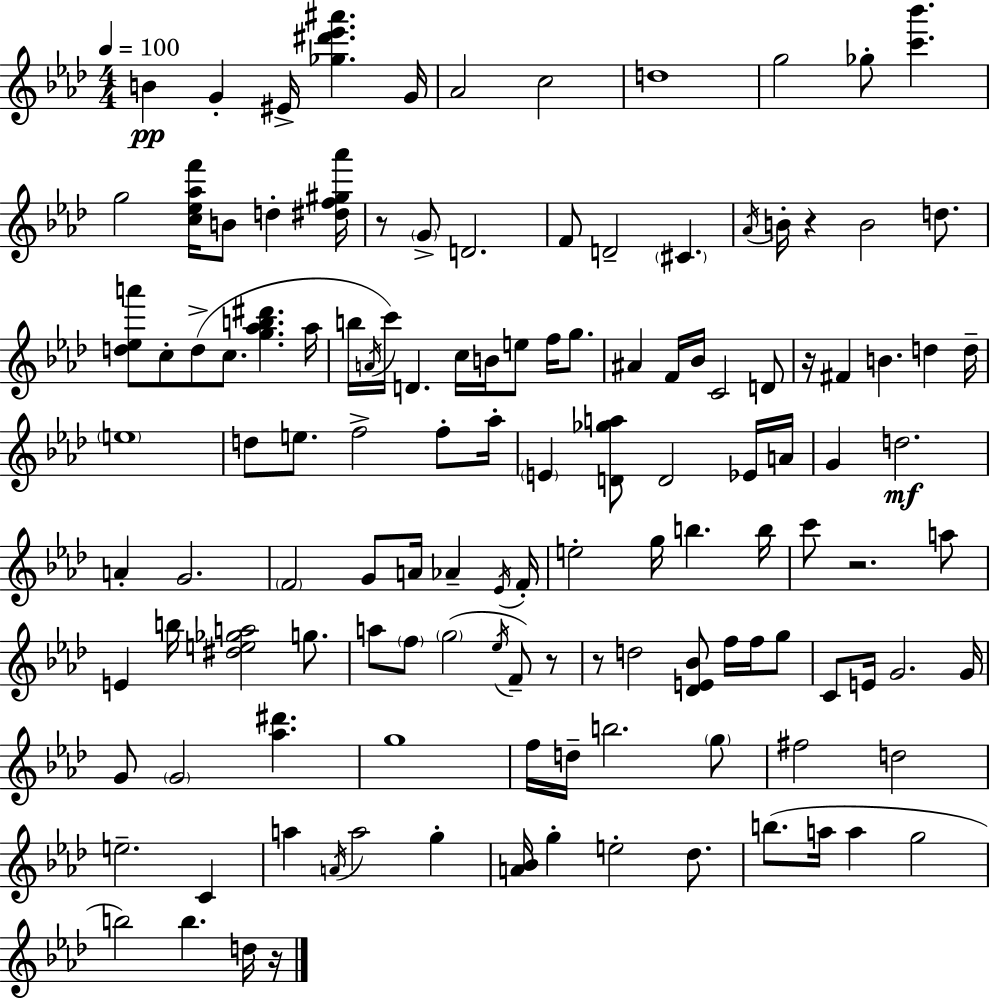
X:1
T:
M:4/4
L:1/8
Q:1/4=100
K:Fm
!pp!=B2 .G2 !accent!^E/2 [_g^d'_e'^a']3 =G/2 | A4 c4 | =d8 | g4 ._g [c'b']3 |
g4 [ceaf']/2 =B .=d2 [^df^ga']/2 | z !accent!G =D6 | F !tenuto!=D4 ^C3 | {/A/2} .=B/2 z2 =B4 =d3/2 |
[=de=a'] .c (!accent!=d c3/2 [g_a=b^d']3 _a/2 | =b/2 {/=A/2} c'/2) =D3 c/2 =B/2 =e f/2 g3/2 | ^A2 F/2 B/2 C4 =D | z/2 ^F2 =B3 =d2 !tenuto!=d/2 |
=e8 | =d =e3/2 !accent!f4 .f .a/2 | =E2 [=D_g=a] =D4 _E/2 =A/2 | G2 !mf!=d6 |
.=A2 G6 | F4 G =A/2 !tenuto!_A2 {/E/2} .F/2 | .=e4 g/2 =b3 =b/2 | c' z6 =a |
=E2 =b/2 [^d=e_g=a]4 =g3/2 | =a f (g4 {/e/2} !tenuto!F) z | z =d4 [_D=EB] f/2 f/2 g | C =E/2 G6 G/2 |
G G4 [a^d']3 | g8 | f/2 !tenuto!=d/2 =b6 g | ^f4 =d4 |
!tenuto!=e6 C2 | =a2 {/=A/2} =a4 .g2 | [=AB]/2 .g2 .=e4 d3/2 | (=b3/2 =a/2 =a2 g4 |
=b4) =b3 =d/2 z/2 |]